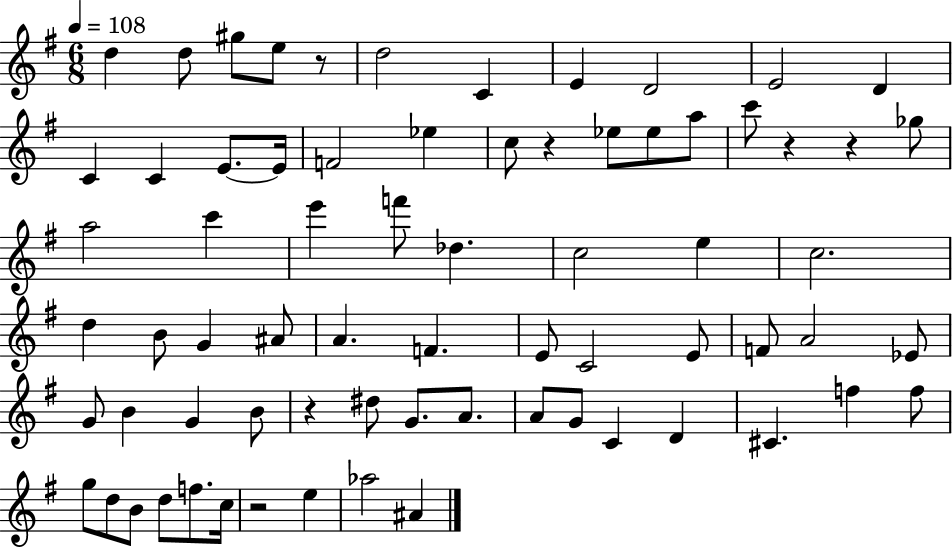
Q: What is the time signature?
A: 6/8